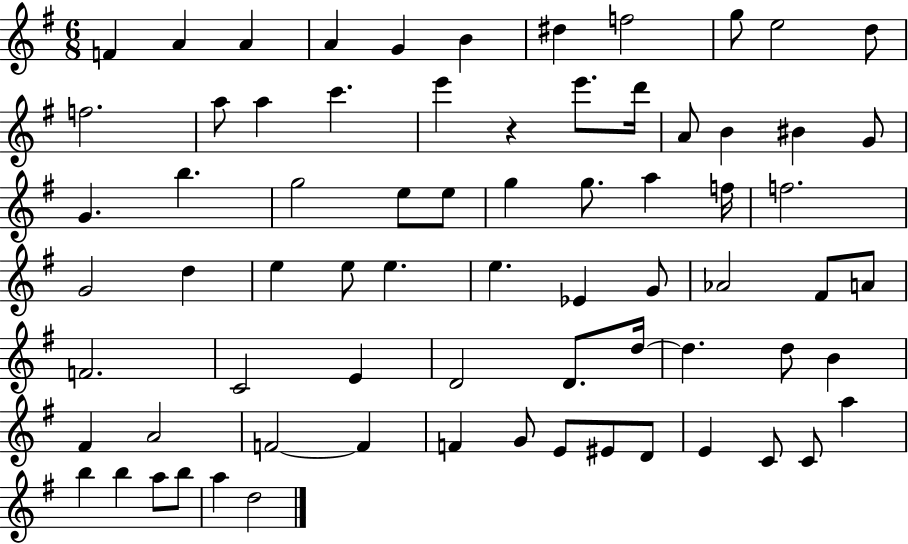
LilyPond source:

{
  \clef treble
  \numericTimeSignature
  \time 6/8
  \key g \major
  f'4 a'4 a'4 | a'4 g'4 b'4 | dis''4 f''2 | g''8 e''2 d''8 | \break f''2. | a''8 a''4 c'''4. | e'''4 r4 e'''8. d'''16 | a'8 b'4 bis'4 g'8 | \break g'4. b''4. | g''2 e''8 e''8 | g''4 g''8. a''4 f''16 | f''2. | \break g'2 d''4 | e''4 e''8 e''4. | e''4. ees'4 g'8 | aes'2 fis'8 a'8 | \break f'2. | c'2 e'4 | d'2 d'8. d''16~ | d''4. d''8 b'4 | \break fis'4 a'2 | f'2~ f'4 | f'4 g'8 e'8 eis'8 d'8 | e'4 c'8 c'8 a''4 | \break b''4 b''4 a''8 b''8 | a''4 d''2 | \bar "|."
}